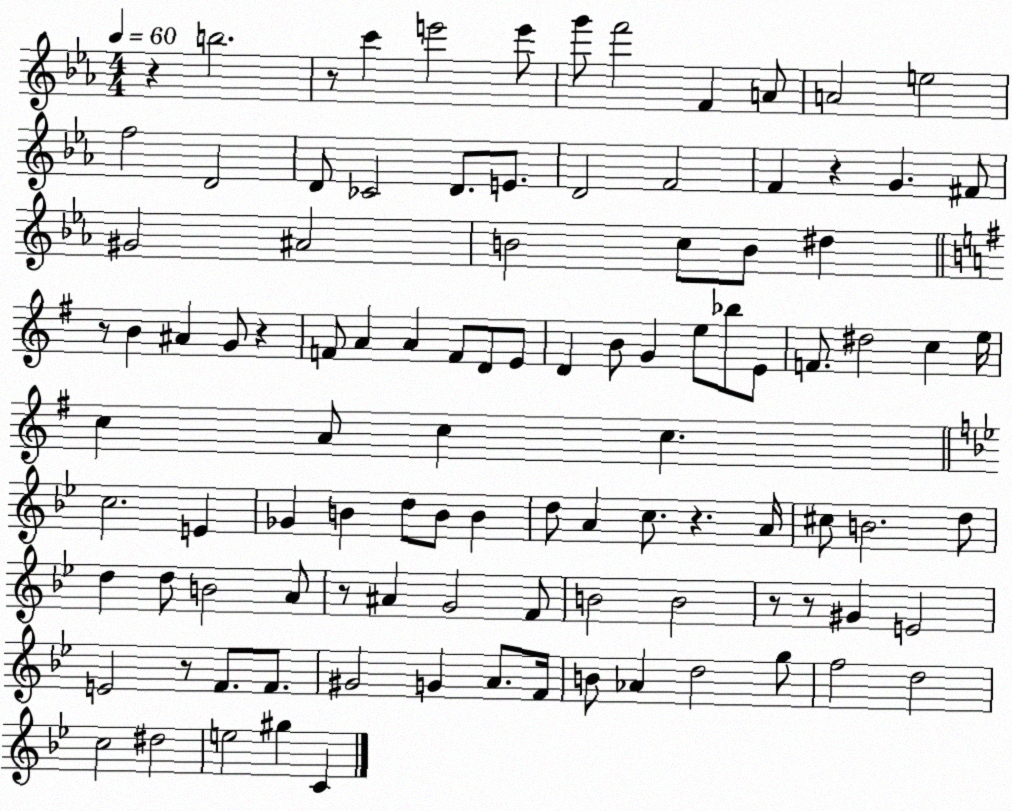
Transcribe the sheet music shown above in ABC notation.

X:1
T:
M:4/4
L:1/8
Q:1/4=60
K:Eb
z2 =b6 | z c'2 =e'4 =e' | g' f'4 F2 =A | =A4 =e4 |
f4 D4 | D _C4 D3/2 =E3/2 | D4 F4 | F2 z2 G3 ^F |
^G4 ^A4 | =B4 c =B ^d2 ||
K:Em
z B2 ^A2 G z2 | =F A2 A2 =F D E | D2 B G2 e _b E | =F3/2 ^d4 c2 e/2 |
c2 A c2 c3 ||
K:Bb
c6 =E2 | _G2 =B2 d =B =B2 | d A2 c3/2 z3 A/2 | ^c =B6 d |
d2 d =B4 A | z ^A2 G4 F | =B4 =B4 | z z ^G2 =E4 |
=E4 z F3/2 F3/2 | ^G4 =G2 A3/2 F/2 | =B _A2 d4 g | f4 d4 |
c4 ^d4 | =e4 ^g2 C2 |]